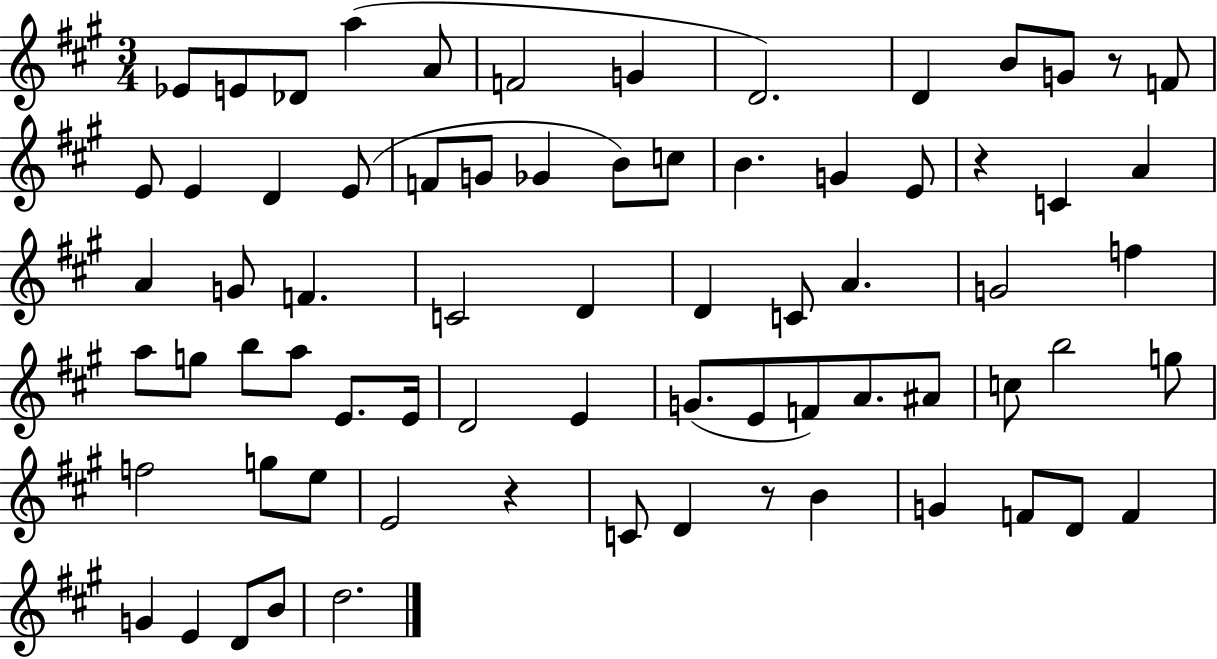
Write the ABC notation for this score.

X:1
T:
M:3/4
L:1/8
K:A
_E =E _D (a2 A | =F4 =G2 | D6) | D2 B =G z =F |
E E2 D2 (E | =F =G _G2 B) =c | B3 =G2 E | z2 =C2 A2 |
A2 =G =F3 | =C4 D2 | D2 =C A3 | =G4 =f2 |
a =g b a E3/2 E/2 | D4 E2 | (=G3/2 E =F) A3/2 ^A | =c b4 =g |
=f4 =g e | E4 z2 | =C D2 z B2 | =G2 =F D =F2 |
=G2 E2 D B | d6 |]